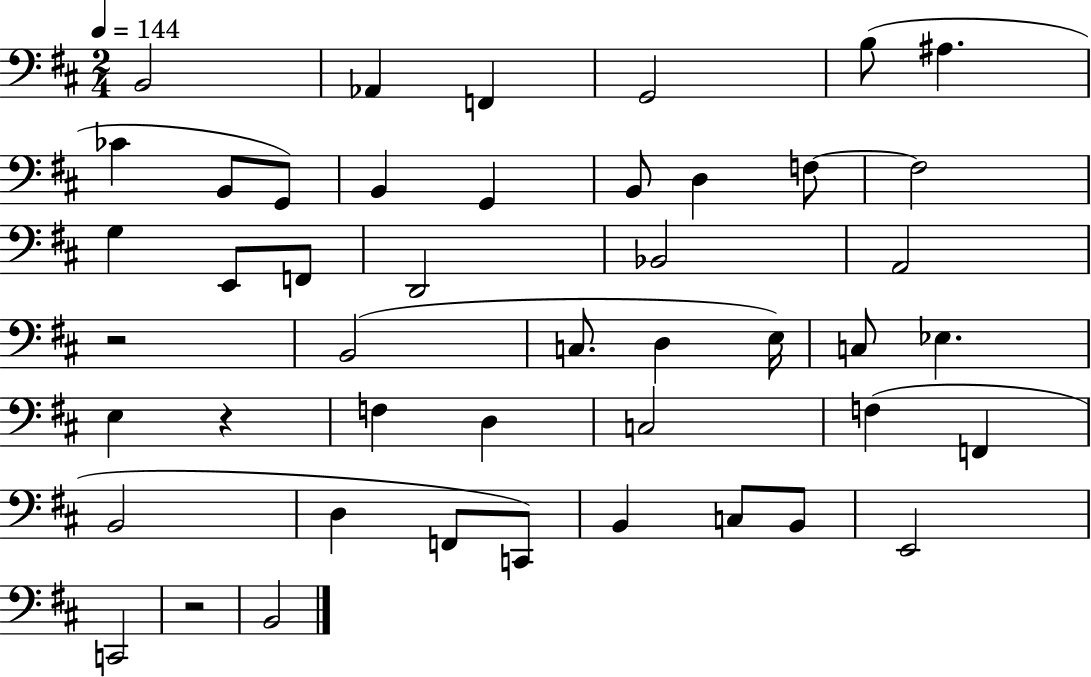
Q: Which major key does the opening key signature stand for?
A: D major